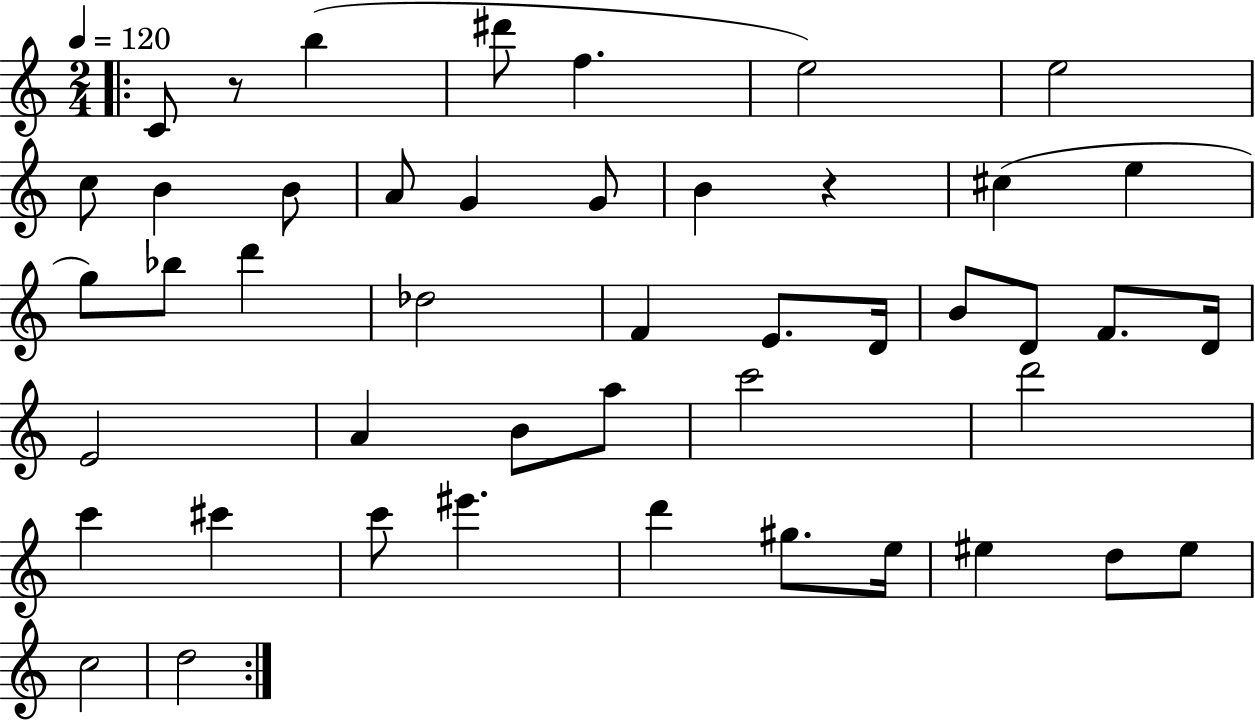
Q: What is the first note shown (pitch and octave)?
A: C4